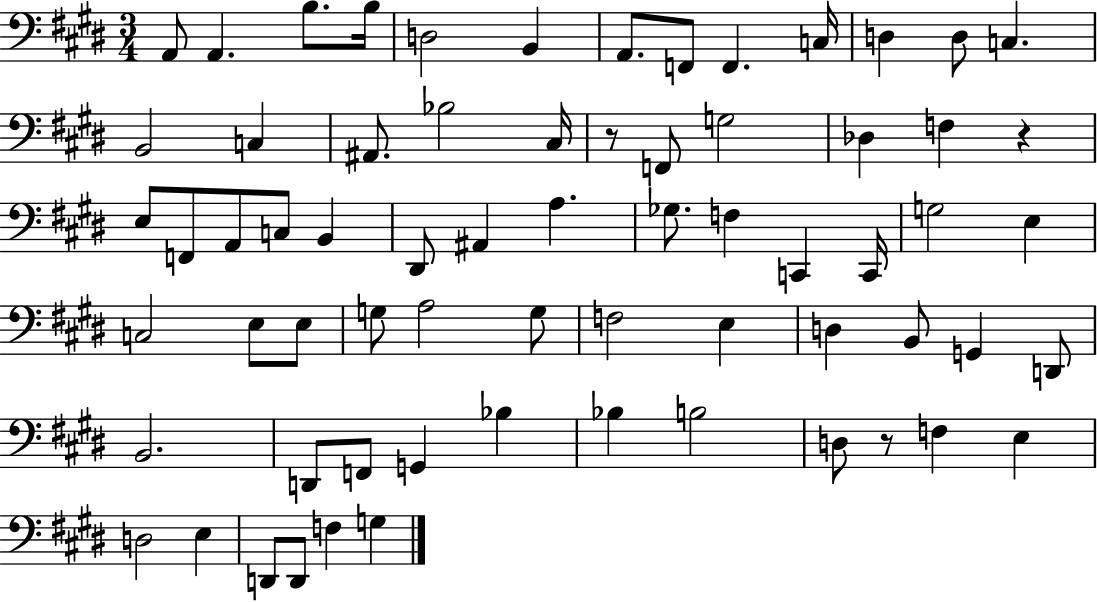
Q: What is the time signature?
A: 3/4